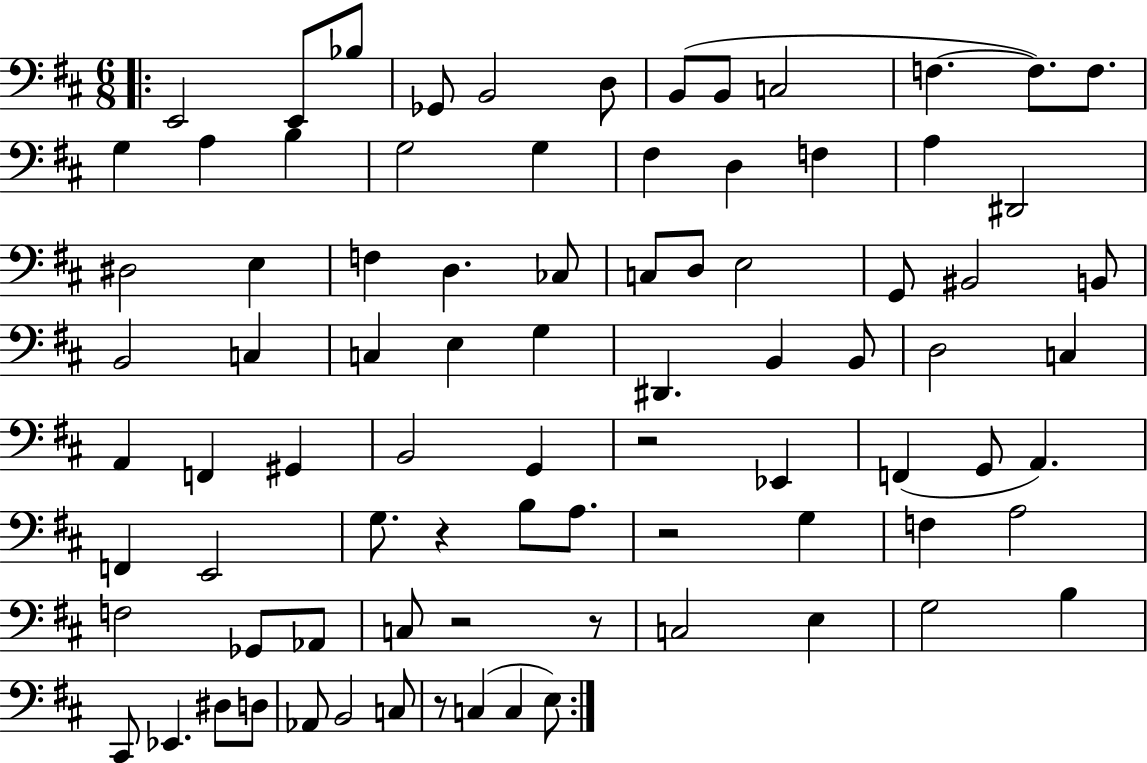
{
  \clef bass
  \numericTimeSignature
  \time 6/8
  \key d \major
  \repeat volta 2 { \bar ".|:" e,2 e,8 bes8 | ges,8 b,2 d8 | b,8( b,8 c2 | f4.~ f8.) f8. | \break g4 a4 b4 | g2 g4 | fis4 d4 f4 | a4 dis,2 | \break dis2 e4 | f4 d4. ces8 | c8 d8 e2 | g,8 bis,2 b,8 | \break b,2 c4 | c4 e4 g4 | dis,4. b,4 b,8 | d2 c4 | \break a,4 f,4 gis,4 | b,2 g,4 | r2 ees,4 | f,4( g,8 a,4.) | \break f,4 e,2 | g8. r4 b8 a8. | r2 g4 | f4 a2 | \break f2 ges,8 aes,8 | c8 r2 r8 | c2 e4 | g2 b4 | \break cis,8 ees,4. dis8 d8 | aes,8 b,2 c8 | r8 c4( c4 e8) | }
}